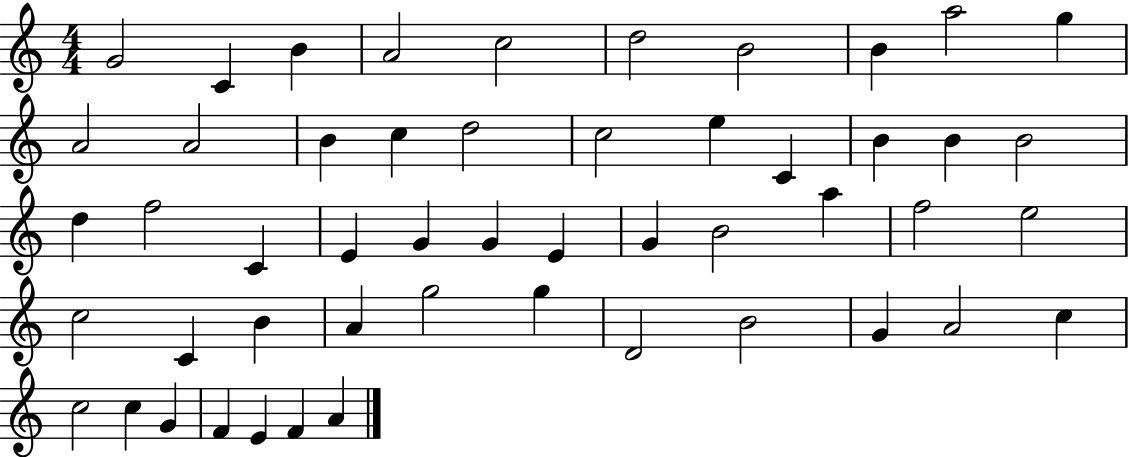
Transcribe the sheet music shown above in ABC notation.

X:1
T:
M:4/4
L:1/8
K:C
G4 C2 B2 | A4 c4 | d4 B4 | B2 a4 g2 |
A4 A4 | B2 c2 d4 | c4 e2 C2 | B2 B2 B4 |
d2 f4 C2 | E2 G2 G2 E2 | G2 B4 a2 | f4 e4 |
c4 C2 B2 | A2 g4 g2 | D4 B4 | G2 A4 c2 |
c4 c2 G2 | F2 E2 F2 A2 |]